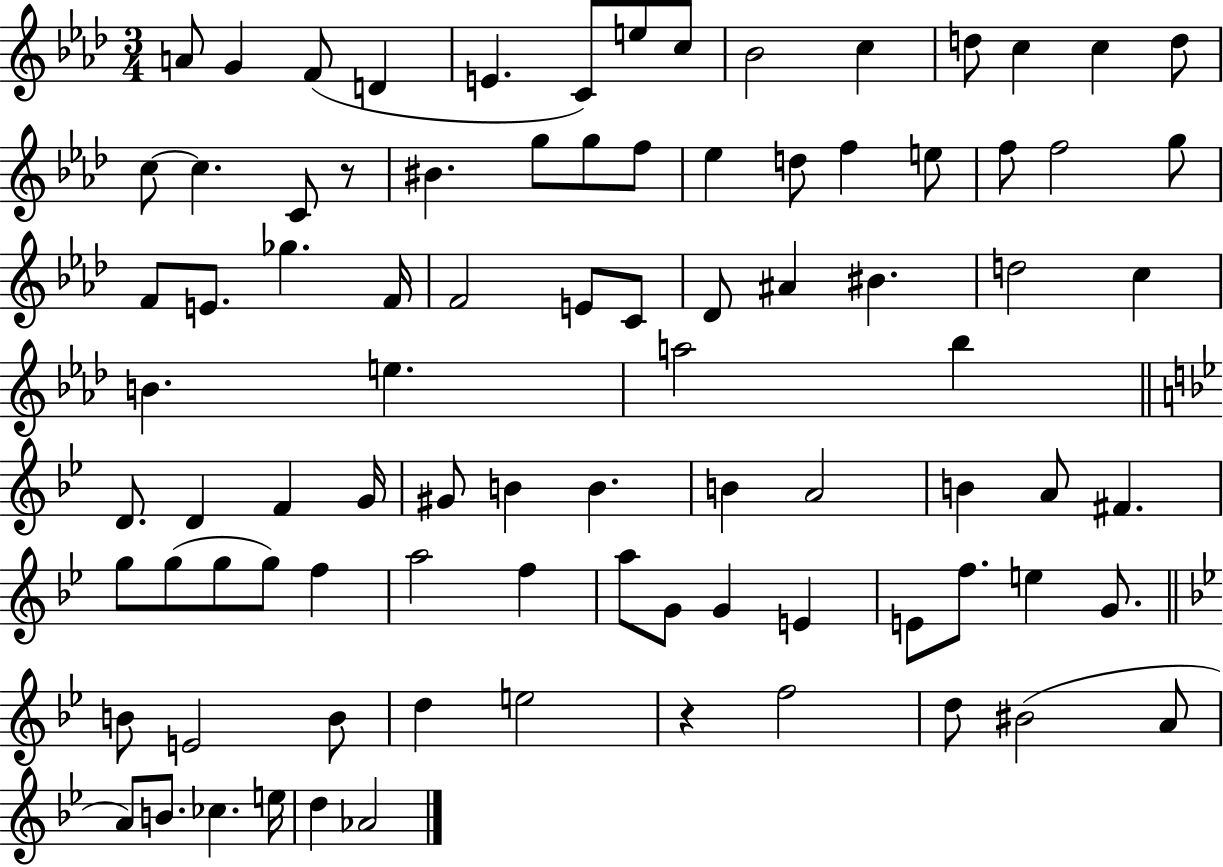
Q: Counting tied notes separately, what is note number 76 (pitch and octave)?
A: E5